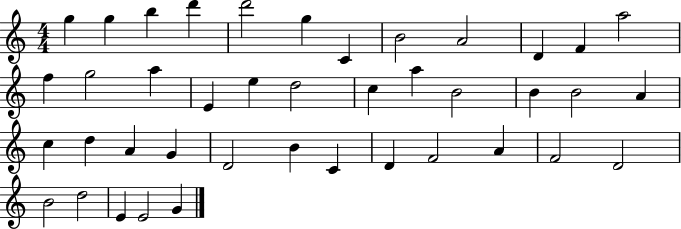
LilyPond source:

{
  \clef treble
  \numericTimeSignature
  \time 4/4
  \key c \major
  g''4 g''4 b''4 d'''4 | d'''2 g''4 c'4 | b'2 a'2 | d'4 f'4 a''2 | \break f''4 g''2 a''4 | e'4 e''4 d''2 | c''4 a''4 b'2 | b'4 b'2 a'4 | \break c''4 d''4 a'4 g'4 | d'2 b'4 c'4 | d'4 f'2 a'4 | f'2 d'2 | \break b'2 d''2 | e'4 e'2 g'4 | \bar "|."
}